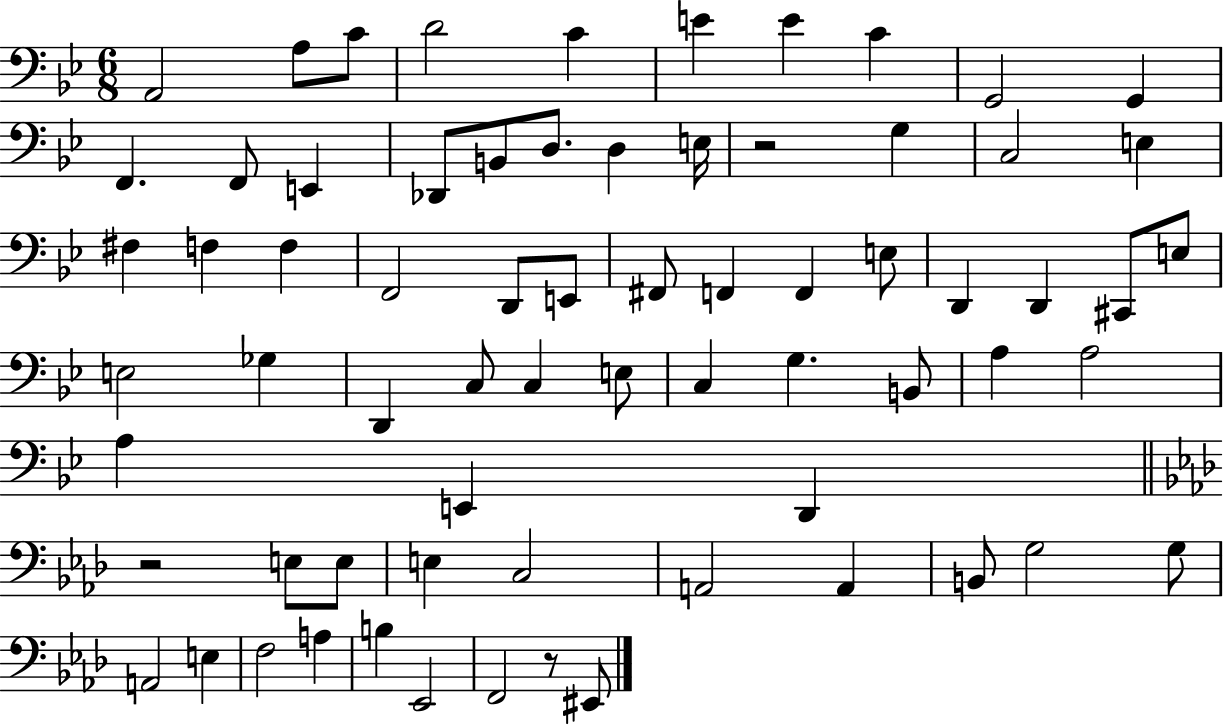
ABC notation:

X:1
T:
M:6/8
L:1/8
K:Bb clef=bass
A,,4 A, C | D4 C2 | =E2 =E2 C2 | G,,4 G,,2 |
F,,3 F,, =E,,2 | _D,, =B,, =D,3/2 =D,2 =E,/2 | z4 G,2 | C,4 =E,2 |
^F,2 =F,2 =F,2 | F,,4 D,, =E,, | ^F,, =F,,2 =F,,2 =E, | D,,2 D,,2 ^C,, =E, |
=E,4 _G,2 | D,,2 C, C,2 =E, | C,2 G,3 =B,, | A,2 A,4 |
A,2 =E,,2 D,,2 ||
K:Fm clef=bass
z4 =E, =E, | =E,2 C,4 | =A,,4 =A,,2 | =B,, G,4 G, |
=A,,4 =E,2 | F,4 =A,2 | =B,2 E,,4 | F,,4 z ^E,, |]